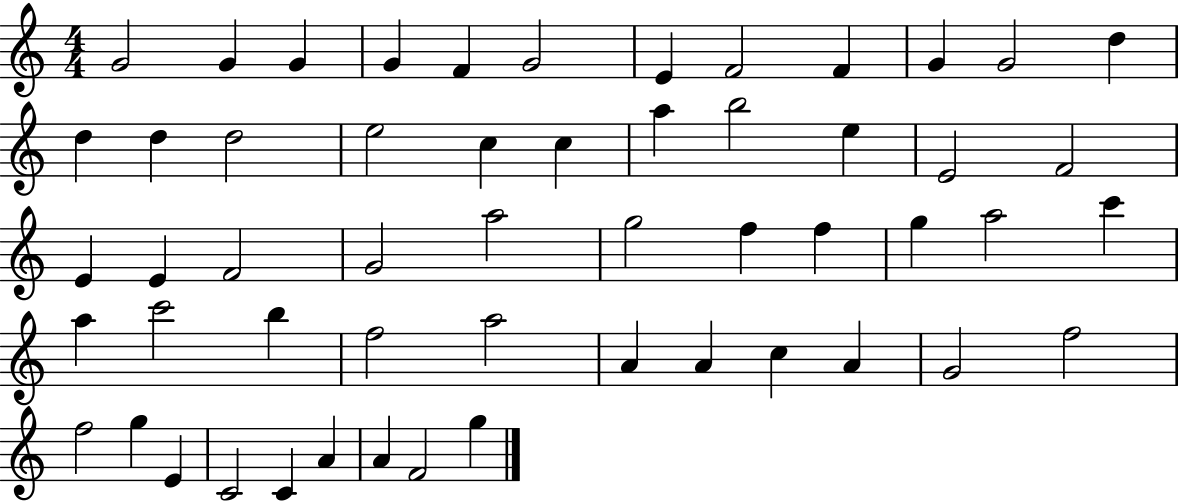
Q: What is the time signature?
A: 4/4